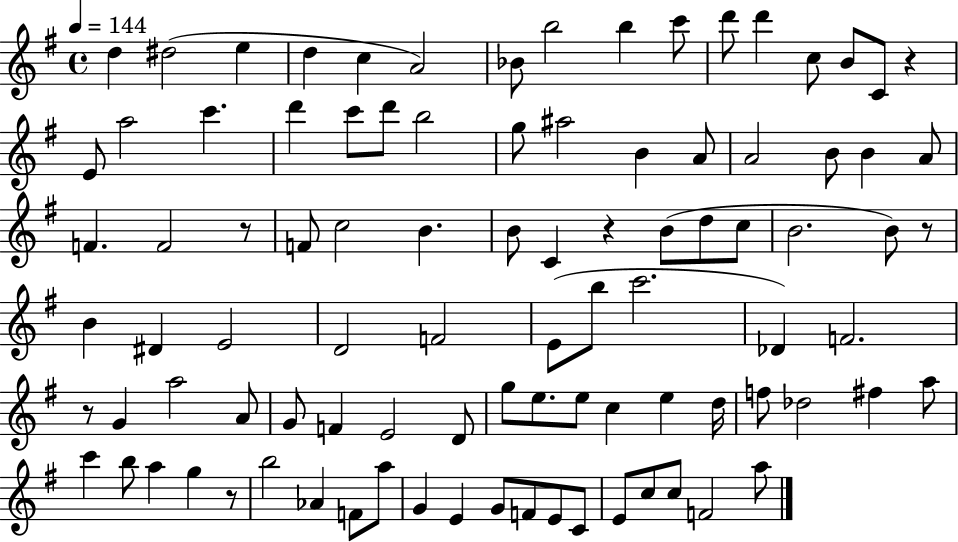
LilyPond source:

{
  \clef treble
  \time 4/4
  \defaultTimeSignature
  \key g \major
  \tempo 4 = 144
  d''4 dis''2( e''4 | d''4 c''4 a'2) | bes'8 b''2 b''4 c'''8 | d'''8 d'''4 c''8 b'8 c'8 r4 | \break e'8 a''2 c'''4. | d'''4 c'''8 d'''8 b''2 | g''8 ais''2 b'4 a'8 | a'2 b'8 b'4 a'8 | \break f'4. f'2 r8 | f'8 c''2 b'4. | b'8 c'4 r4 b'8( d''8 c''8 | b'2. b'8) r8 | \break b'4 dis'4 e'2 | d'2 f'2 | e'8( b''8 c'''2. | des'4) f'2. | \break r8 g'4 a''2 a'8 | g'8 f'4 e'2 d'8 | g''8 e''8. e''8 c''4 e''4 d''16 | f''8 des''2 fis''4 a''8 | \break c'''4 b''8 a''4 g''4 r8 | b''2 aes'4 f'8 a''8 | g'4 e'4 g'8 f'8 e'8 c'8 | e'8 c''8 c''8 f'2 a''8 | \break \bar "|."
}